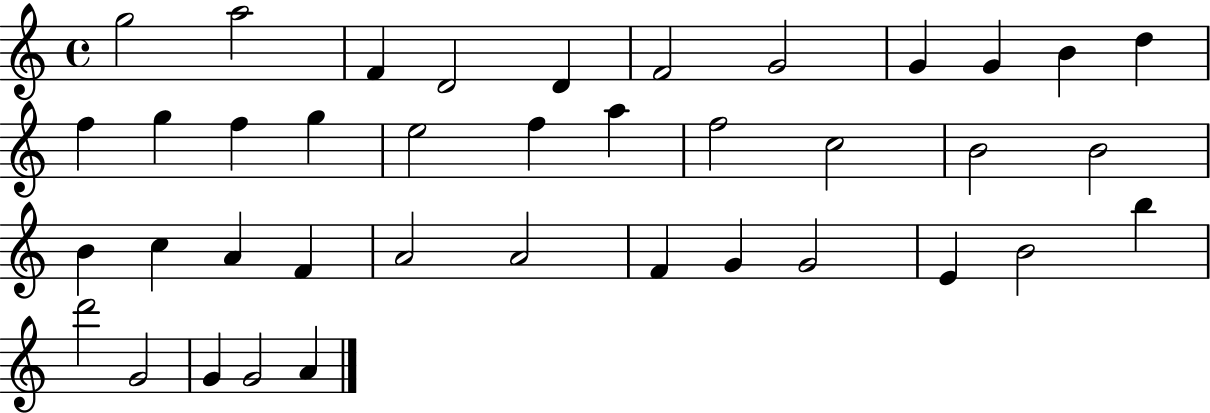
X:1
T:
M:C
L:1/8
K:C
g4 a4 | F2 D4 D2 | F4 G4 | G2 G2 B2 d2 |
f2 g2 f2 g2 | e4 f2 a2 | f4 c4 | B4 B4 |
B2 c2 A2 F2 | A4 A4 | F2 G2 G4 | E2 B4 b2 |
d'4 G4 | G2 G4 A2 |]